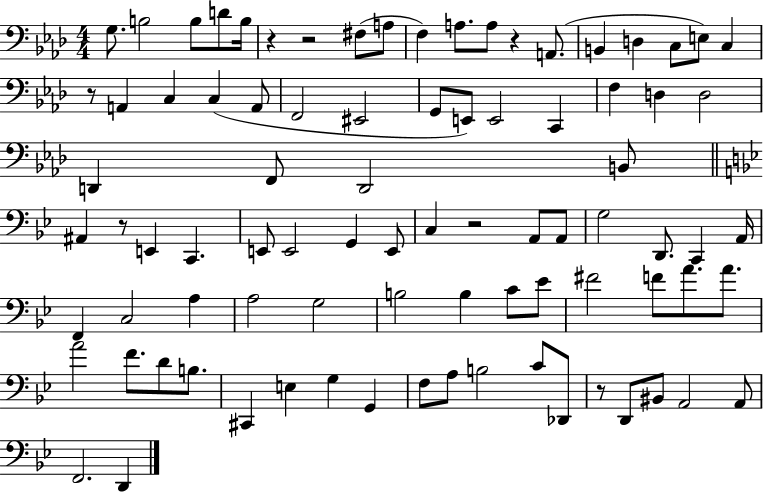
G3/e. B3/h B3/e D4/e B3/s R/q R/h F#3/e A3/e F3/q A3/e. A3/e R/q A2/e. B2/q D3/q C3/e E3/e C3/q R/e A2/q C3/q C3/q A2/e F2/h E#2/h G2/e E2/e E2/h C2/q F3/q D3/q D3/h D2/q F2/e D2/h B2/e A#2/q R/e E2/q C2/q. E2/e E2/h G2/q E2/e C3/q R/h A2/e A2/e G3/h D2/e. C2/q A2/s F2/q C3/h A3/q A3/h G3/h B3/h B3/q C4/e Eb4/e F#4/h F4/e A4/e. A4/e. A4/h F4/e. D4/e B3/e. C#2/q E3/q G3/q G2/q F3/e A3/e B3/h C4/e Db2/e R/e D2/e B#2/e A2/h A2/e F2/h. D2/q